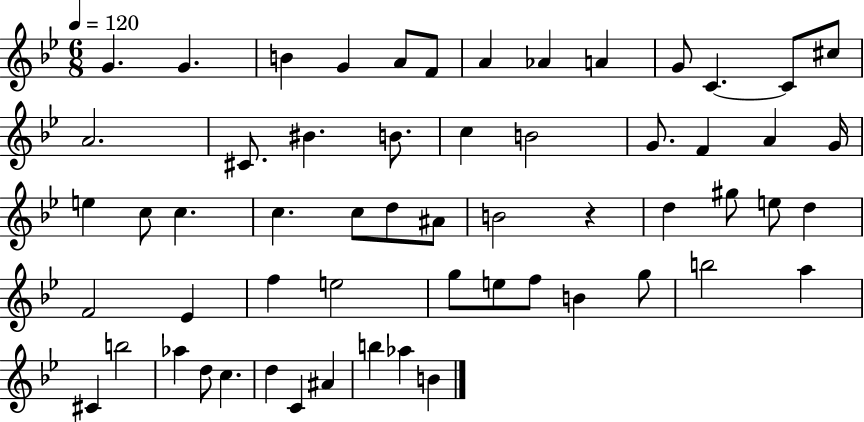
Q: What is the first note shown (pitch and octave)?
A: G4